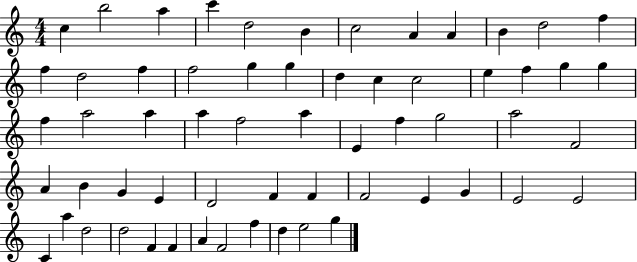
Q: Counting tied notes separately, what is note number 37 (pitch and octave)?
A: A4